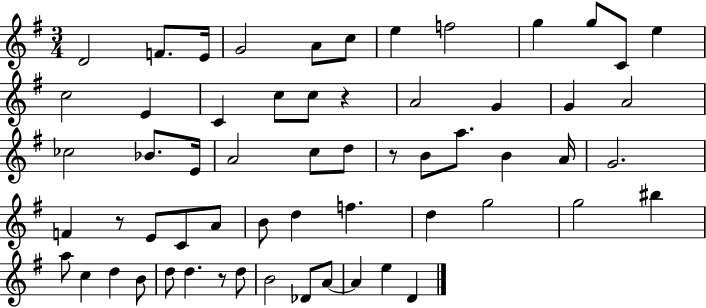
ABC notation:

X:1
T:
M:3/4
L:1/8
K:G
D4 =F3/2 E/2 | G4 A c | e2 =f4 | g2 g C e2 |
c4 E2 | C2 c c z2 | A4 G2 | G2 A4 |
_c4 _B3/2 E/2 | A4 c d | z B a3/2 B2 A/2 | G6 |
=F2 z E C A | B d2 =f3 | d2 g4 | g4 ^b2 |
a c2 d2 B | d d3 z d | B4 _D A- | A2 e2 D2 |]